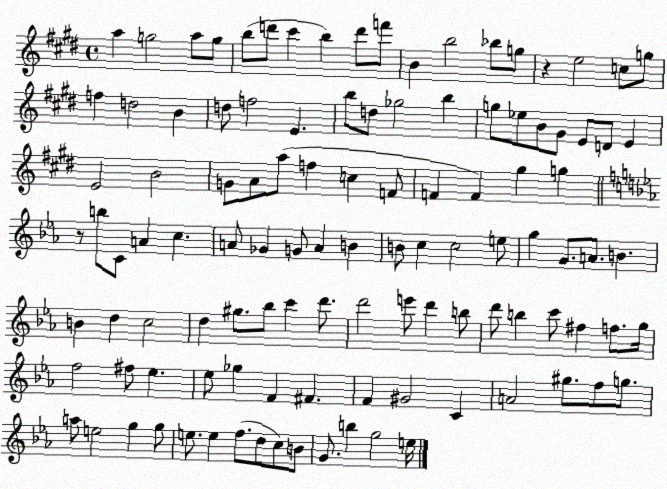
X:1
T:
M:C
L:1/8
K:E
a2 =g4 a =g | (b =d' c'2 b2) =d' =f' | B2 b4 _b =g | z2 e4 =c =g |
=f2 =d4 B2 | =d =f4 E3 | b =d _g4 b2 | =g _e B ^G =E =D =E2 |
E4 B4 | =G A (a =f2 =c2 =F | =F2 =F2) g2 =g2 ||
K:Cm
z =b C =A2 c3 | =A _G2 =G =A2 =B2 | =B c2 c4 =e | g2 G3/2 =A3/2 =B3 |
=B2 d2 c4 | d2 ^g3/2 b c'2 d'3/2 | d'4 =e' d'2 =b | d' =b2 c' ^f2 =f3/2 g/2 |
f4 ^f e3 | e _g2 F2 ^F3 | F2 ^G4 C2 | =A4 ^g3/2 f =g3/2 |
=a =e4 g2 g | =e3/2 =e2 (f3/2 d c) =B | G3/2 =b2 g4 =e/2 |]